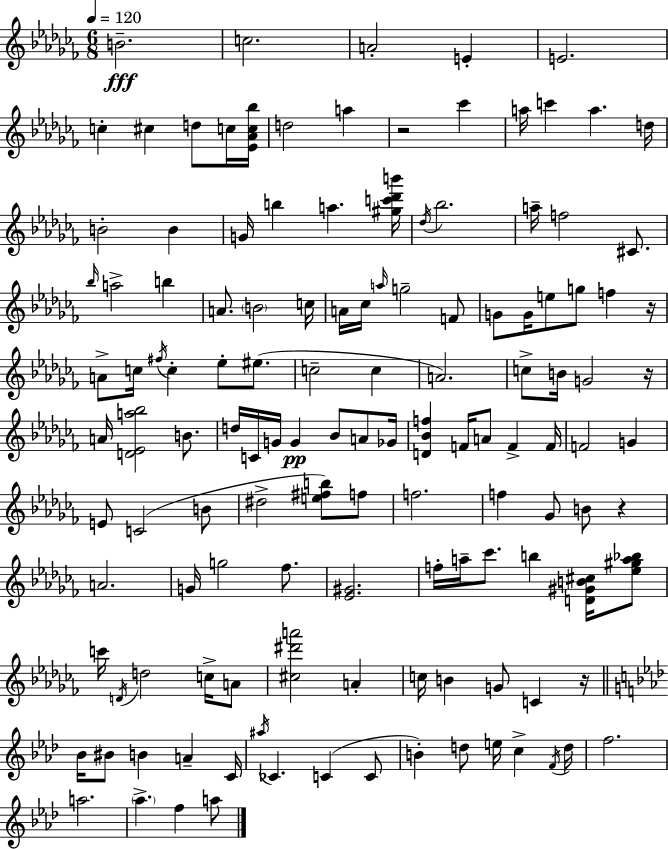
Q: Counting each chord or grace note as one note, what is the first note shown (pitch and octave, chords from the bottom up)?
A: B4